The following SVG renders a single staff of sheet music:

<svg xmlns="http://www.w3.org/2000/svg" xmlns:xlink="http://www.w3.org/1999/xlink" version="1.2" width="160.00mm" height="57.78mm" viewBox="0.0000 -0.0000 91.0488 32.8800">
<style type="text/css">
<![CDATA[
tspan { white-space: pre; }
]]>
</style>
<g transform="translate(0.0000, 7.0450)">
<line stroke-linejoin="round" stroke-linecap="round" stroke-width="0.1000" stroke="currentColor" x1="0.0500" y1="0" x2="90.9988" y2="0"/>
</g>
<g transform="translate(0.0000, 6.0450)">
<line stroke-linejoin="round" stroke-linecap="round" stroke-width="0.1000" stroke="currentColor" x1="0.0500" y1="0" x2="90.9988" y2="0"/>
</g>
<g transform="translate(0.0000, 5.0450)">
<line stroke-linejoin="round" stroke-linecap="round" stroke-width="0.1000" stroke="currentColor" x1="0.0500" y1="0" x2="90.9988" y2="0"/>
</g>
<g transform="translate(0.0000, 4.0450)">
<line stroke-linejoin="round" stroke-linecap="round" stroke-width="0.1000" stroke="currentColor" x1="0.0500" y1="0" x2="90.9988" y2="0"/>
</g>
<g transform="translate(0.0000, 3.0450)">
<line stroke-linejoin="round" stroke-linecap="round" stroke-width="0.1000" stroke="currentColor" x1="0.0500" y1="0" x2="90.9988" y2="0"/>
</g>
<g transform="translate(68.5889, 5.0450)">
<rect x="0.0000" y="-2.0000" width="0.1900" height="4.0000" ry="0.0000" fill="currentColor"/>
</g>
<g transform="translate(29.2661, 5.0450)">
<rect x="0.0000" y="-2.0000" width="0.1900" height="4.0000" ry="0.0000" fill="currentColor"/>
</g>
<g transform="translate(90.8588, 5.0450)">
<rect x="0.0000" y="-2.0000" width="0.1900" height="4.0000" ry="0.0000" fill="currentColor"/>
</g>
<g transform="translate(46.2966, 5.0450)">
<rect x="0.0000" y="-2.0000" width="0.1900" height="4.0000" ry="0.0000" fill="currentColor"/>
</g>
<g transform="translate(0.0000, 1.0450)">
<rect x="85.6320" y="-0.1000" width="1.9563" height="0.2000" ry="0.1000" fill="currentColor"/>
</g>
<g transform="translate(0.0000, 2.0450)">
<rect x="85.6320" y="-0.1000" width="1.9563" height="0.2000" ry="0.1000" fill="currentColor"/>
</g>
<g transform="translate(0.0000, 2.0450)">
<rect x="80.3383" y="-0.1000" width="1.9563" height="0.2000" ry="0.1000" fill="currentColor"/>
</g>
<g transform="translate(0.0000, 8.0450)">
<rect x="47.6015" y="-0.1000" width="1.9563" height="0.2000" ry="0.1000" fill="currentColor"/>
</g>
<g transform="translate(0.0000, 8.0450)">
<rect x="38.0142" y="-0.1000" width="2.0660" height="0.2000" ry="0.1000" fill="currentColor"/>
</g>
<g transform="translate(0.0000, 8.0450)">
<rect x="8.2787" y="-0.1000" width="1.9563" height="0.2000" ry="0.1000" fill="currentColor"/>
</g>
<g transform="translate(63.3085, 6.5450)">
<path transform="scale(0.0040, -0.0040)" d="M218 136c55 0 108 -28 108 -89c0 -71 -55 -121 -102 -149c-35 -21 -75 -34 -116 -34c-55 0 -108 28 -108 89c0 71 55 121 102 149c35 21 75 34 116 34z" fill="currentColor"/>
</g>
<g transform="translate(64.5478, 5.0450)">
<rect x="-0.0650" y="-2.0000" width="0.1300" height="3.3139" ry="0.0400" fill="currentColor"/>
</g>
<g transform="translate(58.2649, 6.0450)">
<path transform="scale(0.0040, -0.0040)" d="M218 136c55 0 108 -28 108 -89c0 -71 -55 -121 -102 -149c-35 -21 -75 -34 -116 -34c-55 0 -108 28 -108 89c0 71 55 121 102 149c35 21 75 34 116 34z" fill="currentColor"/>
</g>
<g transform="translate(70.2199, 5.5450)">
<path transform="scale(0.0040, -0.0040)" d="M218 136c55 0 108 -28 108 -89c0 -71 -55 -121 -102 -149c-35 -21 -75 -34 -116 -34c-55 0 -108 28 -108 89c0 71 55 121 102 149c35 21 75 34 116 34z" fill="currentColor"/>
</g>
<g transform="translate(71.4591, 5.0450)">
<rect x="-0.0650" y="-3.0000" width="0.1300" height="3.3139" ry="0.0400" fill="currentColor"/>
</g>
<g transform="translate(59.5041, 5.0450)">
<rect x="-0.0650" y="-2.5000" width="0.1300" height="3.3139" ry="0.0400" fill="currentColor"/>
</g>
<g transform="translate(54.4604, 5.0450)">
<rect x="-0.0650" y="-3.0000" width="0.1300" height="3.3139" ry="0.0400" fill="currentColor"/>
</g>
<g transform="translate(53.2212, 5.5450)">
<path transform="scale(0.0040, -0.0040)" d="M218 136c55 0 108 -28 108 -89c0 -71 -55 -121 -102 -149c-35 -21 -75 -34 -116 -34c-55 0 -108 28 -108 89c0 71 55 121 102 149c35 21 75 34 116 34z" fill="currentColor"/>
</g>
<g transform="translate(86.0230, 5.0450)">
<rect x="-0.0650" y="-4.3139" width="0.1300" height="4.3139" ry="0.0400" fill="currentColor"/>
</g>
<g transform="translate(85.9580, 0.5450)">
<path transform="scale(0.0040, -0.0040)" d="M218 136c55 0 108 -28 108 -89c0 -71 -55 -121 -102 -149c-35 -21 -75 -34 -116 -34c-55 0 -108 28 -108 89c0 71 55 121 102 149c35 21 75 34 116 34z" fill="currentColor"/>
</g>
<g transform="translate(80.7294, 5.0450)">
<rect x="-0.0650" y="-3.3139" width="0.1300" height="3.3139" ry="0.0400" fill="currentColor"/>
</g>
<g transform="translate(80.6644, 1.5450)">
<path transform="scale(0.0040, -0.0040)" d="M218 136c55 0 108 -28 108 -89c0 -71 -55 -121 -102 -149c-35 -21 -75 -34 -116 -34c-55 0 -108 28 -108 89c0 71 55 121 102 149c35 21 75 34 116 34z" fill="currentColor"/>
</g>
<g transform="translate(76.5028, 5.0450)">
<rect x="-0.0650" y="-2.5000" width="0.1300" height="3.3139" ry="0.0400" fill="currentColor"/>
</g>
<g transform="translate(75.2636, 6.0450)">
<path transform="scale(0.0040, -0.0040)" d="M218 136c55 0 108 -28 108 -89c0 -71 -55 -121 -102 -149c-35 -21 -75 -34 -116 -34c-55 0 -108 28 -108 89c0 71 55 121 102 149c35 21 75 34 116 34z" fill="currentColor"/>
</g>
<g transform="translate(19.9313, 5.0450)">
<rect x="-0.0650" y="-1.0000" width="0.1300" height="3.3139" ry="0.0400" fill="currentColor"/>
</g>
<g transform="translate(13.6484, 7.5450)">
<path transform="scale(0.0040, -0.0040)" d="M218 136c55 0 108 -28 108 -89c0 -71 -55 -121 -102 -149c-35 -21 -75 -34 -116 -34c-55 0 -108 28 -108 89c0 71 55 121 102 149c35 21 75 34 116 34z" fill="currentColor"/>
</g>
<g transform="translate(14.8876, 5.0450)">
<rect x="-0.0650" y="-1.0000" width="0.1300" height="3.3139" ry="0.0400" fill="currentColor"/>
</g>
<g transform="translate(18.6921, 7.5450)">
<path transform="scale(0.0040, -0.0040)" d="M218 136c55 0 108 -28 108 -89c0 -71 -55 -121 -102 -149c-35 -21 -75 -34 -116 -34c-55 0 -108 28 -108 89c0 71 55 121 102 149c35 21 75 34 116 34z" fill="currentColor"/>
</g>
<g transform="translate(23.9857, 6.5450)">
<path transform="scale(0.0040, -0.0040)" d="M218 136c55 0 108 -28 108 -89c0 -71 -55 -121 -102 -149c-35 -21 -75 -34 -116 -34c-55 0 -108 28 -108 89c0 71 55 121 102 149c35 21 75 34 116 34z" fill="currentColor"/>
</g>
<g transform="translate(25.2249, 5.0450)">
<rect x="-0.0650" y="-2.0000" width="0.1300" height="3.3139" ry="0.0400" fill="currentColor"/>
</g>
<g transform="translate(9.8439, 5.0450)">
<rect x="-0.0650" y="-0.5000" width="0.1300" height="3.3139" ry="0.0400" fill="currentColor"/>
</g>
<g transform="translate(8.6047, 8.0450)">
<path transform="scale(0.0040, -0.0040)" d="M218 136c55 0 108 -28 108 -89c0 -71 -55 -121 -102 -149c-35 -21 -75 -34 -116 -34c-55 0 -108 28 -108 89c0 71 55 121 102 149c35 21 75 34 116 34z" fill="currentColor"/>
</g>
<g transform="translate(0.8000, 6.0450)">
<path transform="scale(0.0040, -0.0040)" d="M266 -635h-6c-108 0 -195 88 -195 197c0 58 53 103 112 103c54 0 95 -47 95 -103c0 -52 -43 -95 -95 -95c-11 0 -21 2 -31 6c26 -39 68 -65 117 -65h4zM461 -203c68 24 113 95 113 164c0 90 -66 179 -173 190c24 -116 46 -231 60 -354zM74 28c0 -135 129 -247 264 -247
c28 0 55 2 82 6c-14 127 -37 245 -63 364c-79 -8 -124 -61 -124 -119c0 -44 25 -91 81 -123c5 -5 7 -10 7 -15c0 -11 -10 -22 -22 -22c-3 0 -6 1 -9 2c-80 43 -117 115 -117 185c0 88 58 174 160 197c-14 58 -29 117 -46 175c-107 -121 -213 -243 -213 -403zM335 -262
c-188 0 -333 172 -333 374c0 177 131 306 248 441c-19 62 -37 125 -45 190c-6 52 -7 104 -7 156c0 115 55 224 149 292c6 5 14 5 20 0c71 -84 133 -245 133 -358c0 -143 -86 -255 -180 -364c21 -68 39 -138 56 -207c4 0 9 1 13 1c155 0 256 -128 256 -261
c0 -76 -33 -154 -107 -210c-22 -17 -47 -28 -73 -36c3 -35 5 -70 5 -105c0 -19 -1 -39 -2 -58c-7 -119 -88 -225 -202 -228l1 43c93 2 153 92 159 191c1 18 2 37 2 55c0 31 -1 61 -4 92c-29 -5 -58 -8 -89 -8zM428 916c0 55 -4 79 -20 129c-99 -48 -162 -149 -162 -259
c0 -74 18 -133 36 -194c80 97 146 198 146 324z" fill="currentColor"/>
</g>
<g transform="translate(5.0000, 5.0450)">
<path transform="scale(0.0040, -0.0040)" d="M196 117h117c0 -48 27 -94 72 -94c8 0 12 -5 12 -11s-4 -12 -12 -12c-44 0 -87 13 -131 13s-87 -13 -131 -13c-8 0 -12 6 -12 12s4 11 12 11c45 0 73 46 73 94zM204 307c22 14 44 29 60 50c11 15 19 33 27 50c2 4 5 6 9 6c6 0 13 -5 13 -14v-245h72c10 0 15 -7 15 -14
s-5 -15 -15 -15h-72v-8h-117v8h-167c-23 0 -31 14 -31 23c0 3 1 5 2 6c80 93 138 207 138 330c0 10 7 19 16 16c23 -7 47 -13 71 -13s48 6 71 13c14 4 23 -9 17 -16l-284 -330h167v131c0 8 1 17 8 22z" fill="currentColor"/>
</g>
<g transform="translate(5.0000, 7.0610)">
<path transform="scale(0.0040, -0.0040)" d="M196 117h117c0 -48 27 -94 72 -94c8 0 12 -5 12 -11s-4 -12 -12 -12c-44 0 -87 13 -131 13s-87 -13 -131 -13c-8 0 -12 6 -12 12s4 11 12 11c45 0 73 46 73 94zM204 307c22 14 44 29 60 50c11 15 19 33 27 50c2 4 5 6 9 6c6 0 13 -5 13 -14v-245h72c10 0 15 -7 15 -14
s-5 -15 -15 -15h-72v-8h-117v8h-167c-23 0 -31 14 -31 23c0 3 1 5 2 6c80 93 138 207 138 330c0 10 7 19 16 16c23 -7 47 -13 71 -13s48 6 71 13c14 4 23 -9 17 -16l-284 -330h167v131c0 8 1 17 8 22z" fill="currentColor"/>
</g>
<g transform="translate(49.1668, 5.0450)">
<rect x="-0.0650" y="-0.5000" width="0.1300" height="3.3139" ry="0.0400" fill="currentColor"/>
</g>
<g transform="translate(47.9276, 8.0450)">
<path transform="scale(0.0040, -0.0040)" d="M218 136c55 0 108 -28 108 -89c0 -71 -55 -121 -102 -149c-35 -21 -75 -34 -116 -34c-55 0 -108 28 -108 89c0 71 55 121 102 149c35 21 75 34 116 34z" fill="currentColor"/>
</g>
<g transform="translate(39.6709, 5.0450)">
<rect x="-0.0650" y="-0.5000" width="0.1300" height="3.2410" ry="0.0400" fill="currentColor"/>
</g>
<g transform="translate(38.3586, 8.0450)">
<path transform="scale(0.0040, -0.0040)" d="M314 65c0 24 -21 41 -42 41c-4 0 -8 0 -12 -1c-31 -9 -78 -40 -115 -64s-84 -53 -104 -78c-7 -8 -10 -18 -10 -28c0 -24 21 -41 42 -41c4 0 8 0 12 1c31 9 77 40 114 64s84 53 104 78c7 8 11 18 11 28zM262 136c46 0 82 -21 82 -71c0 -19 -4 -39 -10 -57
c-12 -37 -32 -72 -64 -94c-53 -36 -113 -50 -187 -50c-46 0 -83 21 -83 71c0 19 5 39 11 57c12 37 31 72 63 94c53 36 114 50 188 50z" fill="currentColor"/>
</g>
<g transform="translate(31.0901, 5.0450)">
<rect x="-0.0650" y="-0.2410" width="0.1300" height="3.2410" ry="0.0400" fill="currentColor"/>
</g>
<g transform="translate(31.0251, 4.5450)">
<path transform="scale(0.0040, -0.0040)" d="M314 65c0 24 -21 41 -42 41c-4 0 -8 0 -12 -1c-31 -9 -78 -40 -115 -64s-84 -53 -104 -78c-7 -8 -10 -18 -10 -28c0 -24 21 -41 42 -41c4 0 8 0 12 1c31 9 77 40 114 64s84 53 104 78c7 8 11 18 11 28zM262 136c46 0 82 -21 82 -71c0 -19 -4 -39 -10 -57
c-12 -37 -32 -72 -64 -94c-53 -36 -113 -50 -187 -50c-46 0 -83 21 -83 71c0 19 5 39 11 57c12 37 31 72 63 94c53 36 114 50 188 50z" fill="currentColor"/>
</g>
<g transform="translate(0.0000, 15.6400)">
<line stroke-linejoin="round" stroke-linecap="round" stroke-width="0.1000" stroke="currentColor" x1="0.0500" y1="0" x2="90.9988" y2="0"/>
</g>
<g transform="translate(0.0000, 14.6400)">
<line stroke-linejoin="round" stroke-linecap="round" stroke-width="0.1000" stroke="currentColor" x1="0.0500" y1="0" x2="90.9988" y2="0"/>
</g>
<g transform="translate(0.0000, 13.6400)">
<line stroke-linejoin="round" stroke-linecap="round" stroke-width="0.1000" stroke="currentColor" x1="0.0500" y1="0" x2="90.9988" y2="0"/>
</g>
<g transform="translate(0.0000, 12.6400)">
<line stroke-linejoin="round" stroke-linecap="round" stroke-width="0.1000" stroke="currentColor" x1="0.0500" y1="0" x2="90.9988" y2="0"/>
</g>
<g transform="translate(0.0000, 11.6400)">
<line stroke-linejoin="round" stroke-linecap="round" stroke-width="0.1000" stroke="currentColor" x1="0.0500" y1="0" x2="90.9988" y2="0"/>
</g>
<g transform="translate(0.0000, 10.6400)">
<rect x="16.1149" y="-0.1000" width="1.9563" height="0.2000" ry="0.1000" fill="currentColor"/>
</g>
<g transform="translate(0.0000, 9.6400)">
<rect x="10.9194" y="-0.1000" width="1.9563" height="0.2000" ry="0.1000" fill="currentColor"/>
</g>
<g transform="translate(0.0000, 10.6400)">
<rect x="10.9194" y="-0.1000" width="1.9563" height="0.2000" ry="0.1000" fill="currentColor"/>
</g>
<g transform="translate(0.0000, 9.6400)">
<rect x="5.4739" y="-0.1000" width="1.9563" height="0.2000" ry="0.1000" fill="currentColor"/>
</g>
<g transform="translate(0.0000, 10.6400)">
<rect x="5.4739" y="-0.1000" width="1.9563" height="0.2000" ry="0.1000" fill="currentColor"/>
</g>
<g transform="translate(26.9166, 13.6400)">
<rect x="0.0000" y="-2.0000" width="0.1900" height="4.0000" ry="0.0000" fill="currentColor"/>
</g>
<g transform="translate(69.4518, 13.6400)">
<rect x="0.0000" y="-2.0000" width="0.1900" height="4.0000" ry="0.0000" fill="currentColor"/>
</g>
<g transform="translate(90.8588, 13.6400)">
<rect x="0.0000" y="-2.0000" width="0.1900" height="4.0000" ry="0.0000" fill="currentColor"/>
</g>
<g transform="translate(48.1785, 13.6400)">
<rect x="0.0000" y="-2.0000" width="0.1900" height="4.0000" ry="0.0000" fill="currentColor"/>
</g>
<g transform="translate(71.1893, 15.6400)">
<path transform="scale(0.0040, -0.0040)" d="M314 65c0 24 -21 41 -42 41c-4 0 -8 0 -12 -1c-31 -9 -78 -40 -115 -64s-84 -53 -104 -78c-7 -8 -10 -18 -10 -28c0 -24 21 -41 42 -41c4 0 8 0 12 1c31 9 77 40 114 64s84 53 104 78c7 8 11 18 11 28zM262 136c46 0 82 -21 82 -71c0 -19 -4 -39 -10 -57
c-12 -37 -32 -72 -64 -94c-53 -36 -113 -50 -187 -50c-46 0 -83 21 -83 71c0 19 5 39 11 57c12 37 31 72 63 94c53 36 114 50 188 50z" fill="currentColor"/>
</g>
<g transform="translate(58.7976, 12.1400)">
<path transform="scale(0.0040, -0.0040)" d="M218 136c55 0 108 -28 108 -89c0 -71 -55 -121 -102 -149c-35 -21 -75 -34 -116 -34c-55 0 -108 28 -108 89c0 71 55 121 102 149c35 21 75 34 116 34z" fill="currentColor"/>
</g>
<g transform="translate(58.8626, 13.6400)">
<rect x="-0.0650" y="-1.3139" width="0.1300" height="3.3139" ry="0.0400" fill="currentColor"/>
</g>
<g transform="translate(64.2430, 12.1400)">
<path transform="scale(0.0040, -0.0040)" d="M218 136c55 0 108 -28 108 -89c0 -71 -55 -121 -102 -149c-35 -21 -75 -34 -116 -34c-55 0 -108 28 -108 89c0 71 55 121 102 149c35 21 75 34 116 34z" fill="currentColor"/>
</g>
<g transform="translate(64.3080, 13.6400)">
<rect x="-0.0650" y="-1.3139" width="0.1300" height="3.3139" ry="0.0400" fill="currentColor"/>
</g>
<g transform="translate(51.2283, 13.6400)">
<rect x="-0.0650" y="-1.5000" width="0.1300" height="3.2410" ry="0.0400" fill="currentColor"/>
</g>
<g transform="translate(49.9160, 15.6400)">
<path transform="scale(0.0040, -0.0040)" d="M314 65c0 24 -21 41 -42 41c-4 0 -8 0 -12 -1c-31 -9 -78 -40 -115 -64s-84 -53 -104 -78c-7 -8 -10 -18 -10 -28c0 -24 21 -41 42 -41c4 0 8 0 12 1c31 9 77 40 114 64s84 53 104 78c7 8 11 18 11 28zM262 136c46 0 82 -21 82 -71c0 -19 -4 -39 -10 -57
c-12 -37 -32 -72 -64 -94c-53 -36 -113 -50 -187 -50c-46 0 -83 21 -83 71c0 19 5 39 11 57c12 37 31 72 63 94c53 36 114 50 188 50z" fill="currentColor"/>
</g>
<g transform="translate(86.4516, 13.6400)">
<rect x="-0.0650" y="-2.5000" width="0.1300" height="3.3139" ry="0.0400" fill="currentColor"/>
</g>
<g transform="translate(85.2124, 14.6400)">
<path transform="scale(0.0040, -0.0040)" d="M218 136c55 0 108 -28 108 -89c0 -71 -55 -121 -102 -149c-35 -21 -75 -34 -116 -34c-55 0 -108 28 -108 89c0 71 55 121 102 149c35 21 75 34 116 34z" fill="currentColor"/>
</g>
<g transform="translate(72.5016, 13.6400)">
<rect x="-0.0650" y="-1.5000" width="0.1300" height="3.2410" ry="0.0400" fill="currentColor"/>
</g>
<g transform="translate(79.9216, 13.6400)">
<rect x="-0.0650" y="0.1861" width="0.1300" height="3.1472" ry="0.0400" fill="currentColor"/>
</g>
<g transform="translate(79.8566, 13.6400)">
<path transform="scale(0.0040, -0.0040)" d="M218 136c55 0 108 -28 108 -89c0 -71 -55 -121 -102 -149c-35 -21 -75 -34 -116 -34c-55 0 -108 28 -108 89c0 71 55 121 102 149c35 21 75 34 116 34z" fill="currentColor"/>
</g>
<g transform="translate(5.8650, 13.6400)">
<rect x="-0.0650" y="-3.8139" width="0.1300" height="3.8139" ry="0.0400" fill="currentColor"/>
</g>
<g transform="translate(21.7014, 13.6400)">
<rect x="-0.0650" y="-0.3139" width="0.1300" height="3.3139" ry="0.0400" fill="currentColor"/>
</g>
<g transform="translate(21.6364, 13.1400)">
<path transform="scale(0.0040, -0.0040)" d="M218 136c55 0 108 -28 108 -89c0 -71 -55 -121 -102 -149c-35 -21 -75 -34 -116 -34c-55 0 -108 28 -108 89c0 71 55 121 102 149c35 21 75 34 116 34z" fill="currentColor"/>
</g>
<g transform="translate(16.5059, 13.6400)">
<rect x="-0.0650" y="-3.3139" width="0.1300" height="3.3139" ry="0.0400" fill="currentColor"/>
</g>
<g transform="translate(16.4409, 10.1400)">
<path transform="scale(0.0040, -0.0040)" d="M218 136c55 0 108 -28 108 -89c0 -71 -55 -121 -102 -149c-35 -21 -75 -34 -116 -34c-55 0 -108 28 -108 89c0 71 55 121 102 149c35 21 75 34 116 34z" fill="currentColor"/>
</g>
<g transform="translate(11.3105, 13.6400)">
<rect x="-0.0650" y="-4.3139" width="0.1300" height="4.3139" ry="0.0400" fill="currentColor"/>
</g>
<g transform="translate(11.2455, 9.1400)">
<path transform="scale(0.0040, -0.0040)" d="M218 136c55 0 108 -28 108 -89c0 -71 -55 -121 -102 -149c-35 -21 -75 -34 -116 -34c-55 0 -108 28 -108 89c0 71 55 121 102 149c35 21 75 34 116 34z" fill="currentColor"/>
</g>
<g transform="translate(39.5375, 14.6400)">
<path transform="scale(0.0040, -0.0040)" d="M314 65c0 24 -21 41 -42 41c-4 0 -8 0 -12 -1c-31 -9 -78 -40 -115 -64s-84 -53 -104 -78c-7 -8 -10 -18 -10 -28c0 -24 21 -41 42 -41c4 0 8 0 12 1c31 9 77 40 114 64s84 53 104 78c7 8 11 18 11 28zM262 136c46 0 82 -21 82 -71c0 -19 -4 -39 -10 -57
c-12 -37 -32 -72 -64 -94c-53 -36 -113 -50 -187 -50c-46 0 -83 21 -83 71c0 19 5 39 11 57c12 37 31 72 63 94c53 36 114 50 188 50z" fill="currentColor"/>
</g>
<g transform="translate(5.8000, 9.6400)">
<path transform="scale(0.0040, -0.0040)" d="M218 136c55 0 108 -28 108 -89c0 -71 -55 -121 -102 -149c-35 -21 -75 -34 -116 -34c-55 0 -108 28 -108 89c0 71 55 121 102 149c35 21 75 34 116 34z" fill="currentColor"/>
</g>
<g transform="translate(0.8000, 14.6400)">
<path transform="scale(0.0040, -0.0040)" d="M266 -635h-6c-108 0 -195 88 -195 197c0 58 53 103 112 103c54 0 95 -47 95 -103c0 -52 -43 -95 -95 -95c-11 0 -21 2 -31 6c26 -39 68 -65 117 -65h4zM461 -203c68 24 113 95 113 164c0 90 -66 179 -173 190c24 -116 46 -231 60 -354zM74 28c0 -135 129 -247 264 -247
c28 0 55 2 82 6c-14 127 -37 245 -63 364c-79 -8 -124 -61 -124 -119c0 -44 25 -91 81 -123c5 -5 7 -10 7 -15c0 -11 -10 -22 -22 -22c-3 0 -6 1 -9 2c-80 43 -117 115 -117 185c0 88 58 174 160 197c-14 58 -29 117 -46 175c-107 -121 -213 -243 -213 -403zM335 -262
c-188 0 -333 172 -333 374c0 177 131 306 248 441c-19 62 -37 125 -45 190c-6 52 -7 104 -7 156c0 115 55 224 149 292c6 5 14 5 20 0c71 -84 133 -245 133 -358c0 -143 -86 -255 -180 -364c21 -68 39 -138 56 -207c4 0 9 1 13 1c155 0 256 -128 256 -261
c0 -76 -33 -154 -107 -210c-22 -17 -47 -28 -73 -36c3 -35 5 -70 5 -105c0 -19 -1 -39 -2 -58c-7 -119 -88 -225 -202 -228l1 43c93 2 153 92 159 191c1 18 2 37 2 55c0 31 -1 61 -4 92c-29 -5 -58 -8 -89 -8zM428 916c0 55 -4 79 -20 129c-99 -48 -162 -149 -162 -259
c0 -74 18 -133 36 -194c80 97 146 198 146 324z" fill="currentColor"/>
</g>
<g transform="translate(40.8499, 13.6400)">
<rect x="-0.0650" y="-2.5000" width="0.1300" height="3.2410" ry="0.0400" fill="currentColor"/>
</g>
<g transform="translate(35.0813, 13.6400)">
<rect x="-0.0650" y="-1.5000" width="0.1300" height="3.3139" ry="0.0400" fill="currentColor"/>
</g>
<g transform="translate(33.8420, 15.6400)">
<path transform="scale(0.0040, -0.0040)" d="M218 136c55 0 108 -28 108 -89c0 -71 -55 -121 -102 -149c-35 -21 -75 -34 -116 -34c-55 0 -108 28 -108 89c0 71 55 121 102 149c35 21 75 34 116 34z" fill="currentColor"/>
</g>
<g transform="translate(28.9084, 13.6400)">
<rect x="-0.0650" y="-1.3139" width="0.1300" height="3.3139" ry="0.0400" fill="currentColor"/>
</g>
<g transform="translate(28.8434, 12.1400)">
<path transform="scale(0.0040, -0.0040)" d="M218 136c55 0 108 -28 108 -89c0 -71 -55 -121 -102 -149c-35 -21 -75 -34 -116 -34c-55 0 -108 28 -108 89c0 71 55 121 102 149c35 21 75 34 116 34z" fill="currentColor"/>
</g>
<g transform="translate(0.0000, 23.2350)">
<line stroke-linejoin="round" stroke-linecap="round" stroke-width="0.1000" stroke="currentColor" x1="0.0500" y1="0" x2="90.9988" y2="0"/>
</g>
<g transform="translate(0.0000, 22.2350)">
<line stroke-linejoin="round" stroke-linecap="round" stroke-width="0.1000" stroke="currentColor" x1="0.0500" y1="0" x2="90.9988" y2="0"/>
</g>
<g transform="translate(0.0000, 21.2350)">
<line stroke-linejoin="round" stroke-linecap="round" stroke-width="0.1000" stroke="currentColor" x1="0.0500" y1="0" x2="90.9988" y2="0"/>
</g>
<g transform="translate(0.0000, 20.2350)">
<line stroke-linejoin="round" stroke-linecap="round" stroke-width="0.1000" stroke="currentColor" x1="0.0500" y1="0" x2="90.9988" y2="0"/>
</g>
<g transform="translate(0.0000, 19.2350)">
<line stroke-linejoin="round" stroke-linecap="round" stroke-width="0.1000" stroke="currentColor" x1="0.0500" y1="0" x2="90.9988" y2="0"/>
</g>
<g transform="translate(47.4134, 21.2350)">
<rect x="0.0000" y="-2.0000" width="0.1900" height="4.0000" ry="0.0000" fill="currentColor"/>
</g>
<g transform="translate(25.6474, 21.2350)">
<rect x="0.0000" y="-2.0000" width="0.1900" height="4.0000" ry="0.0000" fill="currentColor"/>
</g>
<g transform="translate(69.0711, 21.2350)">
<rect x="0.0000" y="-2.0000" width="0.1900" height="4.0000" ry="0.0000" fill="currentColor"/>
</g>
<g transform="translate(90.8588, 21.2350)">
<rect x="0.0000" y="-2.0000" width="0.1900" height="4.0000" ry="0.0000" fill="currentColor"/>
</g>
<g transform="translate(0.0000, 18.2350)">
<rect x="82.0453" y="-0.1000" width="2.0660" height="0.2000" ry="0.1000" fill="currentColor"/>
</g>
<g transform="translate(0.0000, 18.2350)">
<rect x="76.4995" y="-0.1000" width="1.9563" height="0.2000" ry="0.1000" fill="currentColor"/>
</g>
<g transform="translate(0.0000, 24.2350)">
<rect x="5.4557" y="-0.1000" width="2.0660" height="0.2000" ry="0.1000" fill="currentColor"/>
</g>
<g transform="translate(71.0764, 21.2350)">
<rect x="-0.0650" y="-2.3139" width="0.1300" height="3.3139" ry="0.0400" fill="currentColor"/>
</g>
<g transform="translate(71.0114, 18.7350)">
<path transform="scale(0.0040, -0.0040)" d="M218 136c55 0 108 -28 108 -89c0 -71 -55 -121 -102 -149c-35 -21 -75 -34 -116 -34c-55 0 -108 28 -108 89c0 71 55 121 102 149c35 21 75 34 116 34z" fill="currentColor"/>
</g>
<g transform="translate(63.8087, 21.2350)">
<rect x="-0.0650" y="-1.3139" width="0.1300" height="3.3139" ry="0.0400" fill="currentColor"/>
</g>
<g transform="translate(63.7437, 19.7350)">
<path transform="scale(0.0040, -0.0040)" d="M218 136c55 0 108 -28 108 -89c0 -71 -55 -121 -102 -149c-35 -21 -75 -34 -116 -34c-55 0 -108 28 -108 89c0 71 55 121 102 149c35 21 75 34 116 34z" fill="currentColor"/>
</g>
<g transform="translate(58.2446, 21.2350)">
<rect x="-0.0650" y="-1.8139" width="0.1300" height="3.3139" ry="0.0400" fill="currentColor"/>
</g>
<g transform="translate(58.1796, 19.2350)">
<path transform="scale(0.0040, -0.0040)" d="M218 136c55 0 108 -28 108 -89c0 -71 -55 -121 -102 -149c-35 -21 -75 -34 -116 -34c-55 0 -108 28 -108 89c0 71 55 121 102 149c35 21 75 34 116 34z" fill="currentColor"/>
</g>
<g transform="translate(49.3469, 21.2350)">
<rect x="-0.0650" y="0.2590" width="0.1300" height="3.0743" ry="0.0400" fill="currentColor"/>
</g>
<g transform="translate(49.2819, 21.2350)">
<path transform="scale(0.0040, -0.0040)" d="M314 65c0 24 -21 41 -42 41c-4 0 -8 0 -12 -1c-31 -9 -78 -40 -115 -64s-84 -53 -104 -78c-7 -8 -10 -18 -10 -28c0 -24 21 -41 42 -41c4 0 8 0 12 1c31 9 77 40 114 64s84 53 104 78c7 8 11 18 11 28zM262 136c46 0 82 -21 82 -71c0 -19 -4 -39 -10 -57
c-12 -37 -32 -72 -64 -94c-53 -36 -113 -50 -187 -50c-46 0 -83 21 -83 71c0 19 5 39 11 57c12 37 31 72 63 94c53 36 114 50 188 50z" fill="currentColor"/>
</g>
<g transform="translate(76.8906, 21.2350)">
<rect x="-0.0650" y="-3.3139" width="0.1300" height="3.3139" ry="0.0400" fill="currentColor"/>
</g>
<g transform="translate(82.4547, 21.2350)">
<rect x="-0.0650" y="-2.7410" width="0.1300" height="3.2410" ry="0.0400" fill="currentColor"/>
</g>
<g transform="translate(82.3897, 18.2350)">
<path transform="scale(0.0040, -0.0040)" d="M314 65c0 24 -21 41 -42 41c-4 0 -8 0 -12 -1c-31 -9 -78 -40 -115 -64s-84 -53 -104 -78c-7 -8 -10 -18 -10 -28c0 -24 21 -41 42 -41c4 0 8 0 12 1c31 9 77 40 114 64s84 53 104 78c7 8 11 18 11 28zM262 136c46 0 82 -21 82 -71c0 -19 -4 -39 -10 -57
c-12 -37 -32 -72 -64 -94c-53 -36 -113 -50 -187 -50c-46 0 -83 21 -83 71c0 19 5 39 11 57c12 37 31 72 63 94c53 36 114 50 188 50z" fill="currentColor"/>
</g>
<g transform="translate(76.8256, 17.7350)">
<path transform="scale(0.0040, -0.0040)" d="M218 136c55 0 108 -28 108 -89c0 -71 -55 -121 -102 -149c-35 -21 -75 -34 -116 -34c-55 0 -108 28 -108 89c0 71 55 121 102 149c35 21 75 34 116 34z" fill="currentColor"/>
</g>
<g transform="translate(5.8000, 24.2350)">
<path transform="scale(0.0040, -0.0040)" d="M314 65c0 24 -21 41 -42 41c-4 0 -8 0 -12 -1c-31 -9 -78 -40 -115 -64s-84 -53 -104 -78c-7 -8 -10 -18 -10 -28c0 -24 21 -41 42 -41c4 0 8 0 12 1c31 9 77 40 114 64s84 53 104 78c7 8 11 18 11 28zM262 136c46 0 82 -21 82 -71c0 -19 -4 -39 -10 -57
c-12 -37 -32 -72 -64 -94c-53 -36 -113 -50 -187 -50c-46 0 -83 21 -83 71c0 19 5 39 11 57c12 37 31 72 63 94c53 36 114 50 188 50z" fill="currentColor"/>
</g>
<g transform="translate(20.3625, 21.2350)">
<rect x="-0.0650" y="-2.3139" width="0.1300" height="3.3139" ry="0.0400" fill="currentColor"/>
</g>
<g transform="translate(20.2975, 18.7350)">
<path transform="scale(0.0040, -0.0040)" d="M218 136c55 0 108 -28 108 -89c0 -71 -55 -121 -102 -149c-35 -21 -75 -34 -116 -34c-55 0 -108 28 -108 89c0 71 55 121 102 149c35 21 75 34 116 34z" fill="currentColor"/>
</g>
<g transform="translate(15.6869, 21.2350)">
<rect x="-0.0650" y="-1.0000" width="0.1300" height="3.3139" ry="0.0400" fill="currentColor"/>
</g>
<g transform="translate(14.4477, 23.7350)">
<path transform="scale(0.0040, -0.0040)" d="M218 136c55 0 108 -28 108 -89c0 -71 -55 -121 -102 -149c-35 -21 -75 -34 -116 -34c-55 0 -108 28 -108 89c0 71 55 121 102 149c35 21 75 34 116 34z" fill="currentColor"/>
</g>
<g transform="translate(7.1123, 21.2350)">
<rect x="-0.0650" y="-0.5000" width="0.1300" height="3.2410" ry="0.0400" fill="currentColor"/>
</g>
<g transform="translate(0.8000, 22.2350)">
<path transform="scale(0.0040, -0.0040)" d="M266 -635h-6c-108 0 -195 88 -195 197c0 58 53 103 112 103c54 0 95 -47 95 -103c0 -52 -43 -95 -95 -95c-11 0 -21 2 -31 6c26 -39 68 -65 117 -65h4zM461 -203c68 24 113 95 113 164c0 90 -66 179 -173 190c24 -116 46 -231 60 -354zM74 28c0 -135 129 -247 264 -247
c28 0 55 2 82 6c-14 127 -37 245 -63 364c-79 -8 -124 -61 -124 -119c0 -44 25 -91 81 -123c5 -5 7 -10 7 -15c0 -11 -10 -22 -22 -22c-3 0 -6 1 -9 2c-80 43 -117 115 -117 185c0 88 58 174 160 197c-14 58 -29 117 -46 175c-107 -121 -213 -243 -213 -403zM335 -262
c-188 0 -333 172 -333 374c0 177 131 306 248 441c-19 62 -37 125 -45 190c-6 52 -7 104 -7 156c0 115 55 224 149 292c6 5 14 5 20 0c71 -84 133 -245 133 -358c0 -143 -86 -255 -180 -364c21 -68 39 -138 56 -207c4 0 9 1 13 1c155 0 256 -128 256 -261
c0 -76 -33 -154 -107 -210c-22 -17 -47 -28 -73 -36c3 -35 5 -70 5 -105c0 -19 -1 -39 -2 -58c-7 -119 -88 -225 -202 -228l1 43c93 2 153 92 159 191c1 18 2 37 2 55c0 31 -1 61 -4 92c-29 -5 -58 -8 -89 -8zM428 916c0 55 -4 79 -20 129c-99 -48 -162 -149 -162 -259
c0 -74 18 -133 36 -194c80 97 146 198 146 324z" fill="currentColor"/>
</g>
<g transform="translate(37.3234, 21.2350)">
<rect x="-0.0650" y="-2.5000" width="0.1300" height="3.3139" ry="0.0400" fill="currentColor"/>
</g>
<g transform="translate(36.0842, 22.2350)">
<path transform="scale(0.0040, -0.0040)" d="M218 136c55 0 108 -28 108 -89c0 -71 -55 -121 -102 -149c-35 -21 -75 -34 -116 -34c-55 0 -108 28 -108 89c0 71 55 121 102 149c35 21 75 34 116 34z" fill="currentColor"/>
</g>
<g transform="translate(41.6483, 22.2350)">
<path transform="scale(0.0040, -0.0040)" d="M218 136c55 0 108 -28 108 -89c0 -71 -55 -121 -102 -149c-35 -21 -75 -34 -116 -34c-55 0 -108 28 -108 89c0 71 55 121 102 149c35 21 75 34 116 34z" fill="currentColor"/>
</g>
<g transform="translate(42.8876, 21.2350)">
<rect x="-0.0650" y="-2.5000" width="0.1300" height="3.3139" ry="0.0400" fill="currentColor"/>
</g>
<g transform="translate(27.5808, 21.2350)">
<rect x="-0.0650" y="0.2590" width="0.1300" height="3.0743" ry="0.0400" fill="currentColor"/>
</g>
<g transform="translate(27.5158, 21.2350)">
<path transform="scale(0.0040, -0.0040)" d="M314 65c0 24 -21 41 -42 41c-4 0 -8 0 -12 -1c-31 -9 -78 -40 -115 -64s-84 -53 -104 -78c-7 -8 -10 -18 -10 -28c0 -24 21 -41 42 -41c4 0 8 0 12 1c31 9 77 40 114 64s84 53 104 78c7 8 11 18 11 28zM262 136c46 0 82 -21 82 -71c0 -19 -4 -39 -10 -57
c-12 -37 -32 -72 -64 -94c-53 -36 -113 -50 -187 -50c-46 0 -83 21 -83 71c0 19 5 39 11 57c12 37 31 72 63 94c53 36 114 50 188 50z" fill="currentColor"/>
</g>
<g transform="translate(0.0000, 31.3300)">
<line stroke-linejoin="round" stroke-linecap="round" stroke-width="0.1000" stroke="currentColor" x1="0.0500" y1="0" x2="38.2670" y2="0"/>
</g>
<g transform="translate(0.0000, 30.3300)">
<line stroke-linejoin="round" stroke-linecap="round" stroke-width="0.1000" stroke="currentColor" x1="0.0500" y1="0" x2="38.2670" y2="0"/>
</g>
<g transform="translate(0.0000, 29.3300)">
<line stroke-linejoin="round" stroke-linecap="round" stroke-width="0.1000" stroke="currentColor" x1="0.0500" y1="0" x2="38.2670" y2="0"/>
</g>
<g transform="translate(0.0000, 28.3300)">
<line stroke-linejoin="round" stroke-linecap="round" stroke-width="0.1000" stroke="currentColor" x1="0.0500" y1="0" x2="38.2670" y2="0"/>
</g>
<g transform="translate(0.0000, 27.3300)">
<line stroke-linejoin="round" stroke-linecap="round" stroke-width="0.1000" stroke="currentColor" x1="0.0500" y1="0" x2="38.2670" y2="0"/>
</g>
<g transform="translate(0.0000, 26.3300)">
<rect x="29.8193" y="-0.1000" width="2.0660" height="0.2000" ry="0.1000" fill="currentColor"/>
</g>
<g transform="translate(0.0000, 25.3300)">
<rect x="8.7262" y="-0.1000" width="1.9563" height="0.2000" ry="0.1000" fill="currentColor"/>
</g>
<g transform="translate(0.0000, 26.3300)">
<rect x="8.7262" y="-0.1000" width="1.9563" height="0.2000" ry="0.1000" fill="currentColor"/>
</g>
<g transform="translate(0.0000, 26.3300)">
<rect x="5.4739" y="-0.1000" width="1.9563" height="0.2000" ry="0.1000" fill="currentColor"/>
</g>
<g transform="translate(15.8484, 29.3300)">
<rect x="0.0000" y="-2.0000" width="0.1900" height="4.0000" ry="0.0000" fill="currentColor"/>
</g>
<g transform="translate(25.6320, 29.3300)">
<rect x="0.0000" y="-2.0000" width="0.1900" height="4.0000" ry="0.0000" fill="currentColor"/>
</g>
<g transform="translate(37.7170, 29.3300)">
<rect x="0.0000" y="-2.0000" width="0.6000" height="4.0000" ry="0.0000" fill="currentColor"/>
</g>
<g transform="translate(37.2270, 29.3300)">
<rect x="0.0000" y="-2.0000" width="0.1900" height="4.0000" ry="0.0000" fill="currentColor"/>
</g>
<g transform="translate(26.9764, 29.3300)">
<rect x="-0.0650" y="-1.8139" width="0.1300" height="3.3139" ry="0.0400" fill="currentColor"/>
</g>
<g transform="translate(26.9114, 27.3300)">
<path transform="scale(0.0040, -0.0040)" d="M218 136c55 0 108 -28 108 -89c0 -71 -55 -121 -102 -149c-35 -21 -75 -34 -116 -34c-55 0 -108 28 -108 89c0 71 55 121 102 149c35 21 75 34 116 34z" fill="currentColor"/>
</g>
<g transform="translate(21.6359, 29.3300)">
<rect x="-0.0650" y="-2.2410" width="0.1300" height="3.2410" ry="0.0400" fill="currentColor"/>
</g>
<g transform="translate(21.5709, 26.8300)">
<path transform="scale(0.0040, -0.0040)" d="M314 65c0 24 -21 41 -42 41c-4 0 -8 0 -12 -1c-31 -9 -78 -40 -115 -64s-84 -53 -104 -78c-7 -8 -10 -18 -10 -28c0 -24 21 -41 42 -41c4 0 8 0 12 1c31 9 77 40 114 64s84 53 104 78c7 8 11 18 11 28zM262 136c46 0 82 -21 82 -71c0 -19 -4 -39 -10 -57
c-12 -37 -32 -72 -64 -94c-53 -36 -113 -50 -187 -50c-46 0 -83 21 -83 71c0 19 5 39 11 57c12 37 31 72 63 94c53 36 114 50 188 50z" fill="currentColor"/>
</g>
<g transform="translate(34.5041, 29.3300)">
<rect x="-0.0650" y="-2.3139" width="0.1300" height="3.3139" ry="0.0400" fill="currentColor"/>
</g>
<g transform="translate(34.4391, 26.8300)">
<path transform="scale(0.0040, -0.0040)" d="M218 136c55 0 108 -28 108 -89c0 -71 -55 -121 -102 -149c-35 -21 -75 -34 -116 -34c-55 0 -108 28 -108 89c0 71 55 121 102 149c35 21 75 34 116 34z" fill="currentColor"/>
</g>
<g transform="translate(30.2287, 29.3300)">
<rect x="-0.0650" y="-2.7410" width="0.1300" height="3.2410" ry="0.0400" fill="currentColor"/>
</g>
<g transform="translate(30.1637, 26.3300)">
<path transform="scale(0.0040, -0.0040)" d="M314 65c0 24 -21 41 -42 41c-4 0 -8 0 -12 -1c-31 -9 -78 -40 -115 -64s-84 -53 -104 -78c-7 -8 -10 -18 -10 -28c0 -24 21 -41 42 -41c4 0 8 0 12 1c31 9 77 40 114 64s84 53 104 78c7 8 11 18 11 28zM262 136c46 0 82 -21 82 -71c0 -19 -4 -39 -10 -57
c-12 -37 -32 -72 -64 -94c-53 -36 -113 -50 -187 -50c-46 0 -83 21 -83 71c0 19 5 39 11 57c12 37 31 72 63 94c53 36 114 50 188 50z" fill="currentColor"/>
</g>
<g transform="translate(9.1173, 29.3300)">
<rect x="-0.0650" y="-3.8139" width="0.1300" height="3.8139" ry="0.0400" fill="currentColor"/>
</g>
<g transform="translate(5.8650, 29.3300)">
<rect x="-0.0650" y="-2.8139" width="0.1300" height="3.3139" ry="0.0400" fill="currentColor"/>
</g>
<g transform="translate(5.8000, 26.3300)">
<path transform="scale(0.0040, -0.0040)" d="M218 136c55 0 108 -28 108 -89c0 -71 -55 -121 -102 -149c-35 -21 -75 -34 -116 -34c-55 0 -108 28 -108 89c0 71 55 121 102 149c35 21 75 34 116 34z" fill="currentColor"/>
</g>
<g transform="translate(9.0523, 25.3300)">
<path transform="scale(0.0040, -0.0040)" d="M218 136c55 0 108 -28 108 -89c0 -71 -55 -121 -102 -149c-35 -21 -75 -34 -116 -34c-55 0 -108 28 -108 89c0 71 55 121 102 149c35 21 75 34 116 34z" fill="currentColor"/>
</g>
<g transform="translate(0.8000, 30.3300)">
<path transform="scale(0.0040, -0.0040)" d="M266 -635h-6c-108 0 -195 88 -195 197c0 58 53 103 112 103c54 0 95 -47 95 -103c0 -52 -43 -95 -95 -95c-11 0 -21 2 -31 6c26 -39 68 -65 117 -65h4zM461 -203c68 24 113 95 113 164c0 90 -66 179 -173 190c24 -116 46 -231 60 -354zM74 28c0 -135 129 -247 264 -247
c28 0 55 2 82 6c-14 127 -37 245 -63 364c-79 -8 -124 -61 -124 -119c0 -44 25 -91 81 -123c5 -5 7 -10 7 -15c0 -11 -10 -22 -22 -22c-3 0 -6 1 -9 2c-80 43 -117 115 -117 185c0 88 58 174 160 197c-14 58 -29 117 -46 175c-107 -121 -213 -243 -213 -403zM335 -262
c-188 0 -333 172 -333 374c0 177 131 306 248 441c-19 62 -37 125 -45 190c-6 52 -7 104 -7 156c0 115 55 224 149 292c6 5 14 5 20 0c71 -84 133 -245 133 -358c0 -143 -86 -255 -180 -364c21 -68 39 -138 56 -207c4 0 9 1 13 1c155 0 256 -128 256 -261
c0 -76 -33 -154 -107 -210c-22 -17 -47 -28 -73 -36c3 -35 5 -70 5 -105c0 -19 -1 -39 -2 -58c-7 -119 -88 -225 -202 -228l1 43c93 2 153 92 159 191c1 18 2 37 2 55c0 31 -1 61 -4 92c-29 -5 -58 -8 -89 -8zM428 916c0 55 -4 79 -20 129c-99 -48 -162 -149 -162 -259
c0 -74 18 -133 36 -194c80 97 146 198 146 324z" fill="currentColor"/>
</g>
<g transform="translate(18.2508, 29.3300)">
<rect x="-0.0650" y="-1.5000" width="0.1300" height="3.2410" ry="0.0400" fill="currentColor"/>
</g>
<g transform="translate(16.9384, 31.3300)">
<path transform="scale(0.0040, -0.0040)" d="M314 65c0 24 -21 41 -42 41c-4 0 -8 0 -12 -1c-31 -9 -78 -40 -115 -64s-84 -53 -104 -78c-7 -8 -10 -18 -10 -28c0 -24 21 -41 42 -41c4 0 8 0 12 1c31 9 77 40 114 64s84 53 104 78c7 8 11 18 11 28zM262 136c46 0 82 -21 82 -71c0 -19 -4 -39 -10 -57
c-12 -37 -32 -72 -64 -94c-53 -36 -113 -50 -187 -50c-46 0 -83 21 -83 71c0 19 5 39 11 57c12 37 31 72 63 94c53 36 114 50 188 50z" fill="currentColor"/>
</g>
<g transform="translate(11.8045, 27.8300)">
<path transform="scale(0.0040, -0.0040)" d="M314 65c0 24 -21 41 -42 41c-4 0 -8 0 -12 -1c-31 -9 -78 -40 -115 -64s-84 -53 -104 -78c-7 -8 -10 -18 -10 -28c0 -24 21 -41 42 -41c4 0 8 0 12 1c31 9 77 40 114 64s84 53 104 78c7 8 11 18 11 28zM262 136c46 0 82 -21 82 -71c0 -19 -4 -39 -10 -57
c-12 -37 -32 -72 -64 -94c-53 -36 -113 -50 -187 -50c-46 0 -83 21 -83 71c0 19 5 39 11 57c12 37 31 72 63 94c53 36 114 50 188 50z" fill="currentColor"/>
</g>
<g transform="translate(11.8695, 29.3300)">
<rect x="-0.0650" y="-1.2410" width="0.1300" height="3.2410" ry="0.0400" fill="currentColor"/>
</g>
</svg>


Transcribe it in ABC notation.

X:1
T:
M:4/4
L:1/8
K:C
C2 D2 D2 F2 | c4 C4 | C2 A2 G2 F2 | A2 G2 b2 d'2 |
c'2 d'2 b2 c2 | e2 E2 G4 | E4 e2 e2 | E4 B2 G2 |
C4 D2 g2 | B4 G2 G2 | B4 f2 e2 | g2 b2 a4 |
a2 c'2 e4 | E4 g4 | f2 a4 g2 |]